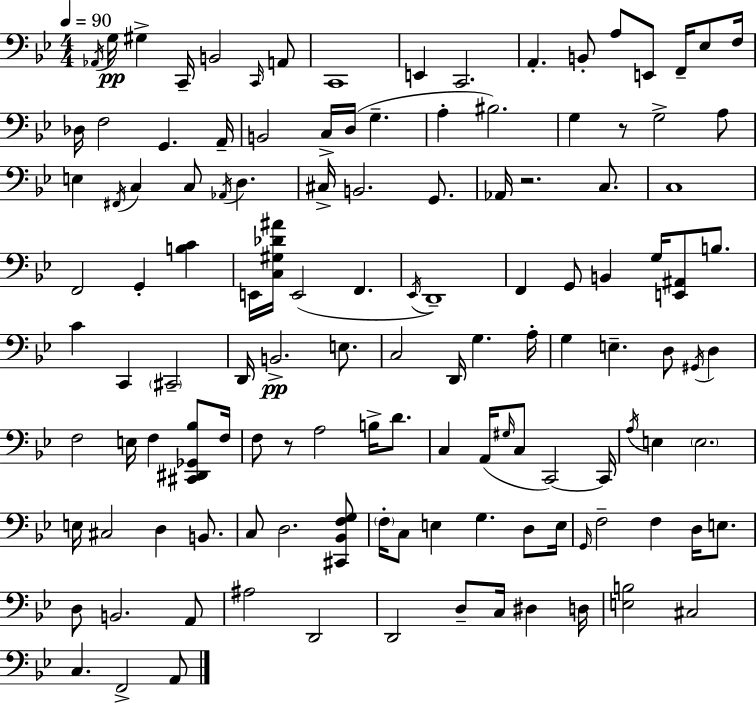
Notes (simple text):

{Ab2/s} G3/s G#3/q C2/s B2/h {C2/s} A2/e C2/w E2/q C2/h. A2/q. B2/e A3/e E2/e F2/s Eb3/e F3/s Db3/s F3/h G2/q. A2/s B2/h C3/s D3/s G3/q. A3/q B#3/h. G3/q R/e G3/h A3/e E3/q {F#2/s} C3/q C3/e {Ab2/s} D3/q. C#3/s B2/h. G2/e. Ab2/s R/h. C3/e. C3/w F2/h G2/q [B3,C4]/q E2/s [C3,G#3,Db4,A#4]/s E2/h F2/q. {Eb2/s} D2/w F2/q G2/e B2/q G3/s [E2,A#2]/e B3/e. C4/q C2/q C#2/h D2/s B2/h. E3/e. C3/h D2/s G3/q. A3/s G3/q E3/q. D3/e {G#2/s} D3/q F3/h E3/s F3/q [C#2,D#2,Gb2,Bb3]/e F3/s F3/e R/e A3/h B3/s D4/e. C3/q A2/s {G#3/s} C3/e C2/h C2/s {A3/s} E3/q E3/h. E3/s C#3/h D3/q B2/e. C3/e D3/h. [C#2,Bb2,F3,G3]/e F3/s C3/e E3/q G3/q. D3/e E3/s {G2/s} F3/h F3/q D3/s E3/e. D3/e B2/h. A2/e A#3/h D2/h D2/h D3/e C3/s D#3/q D3/s [E3,B3]/h C#3/h C3/q. F2/h A2/e